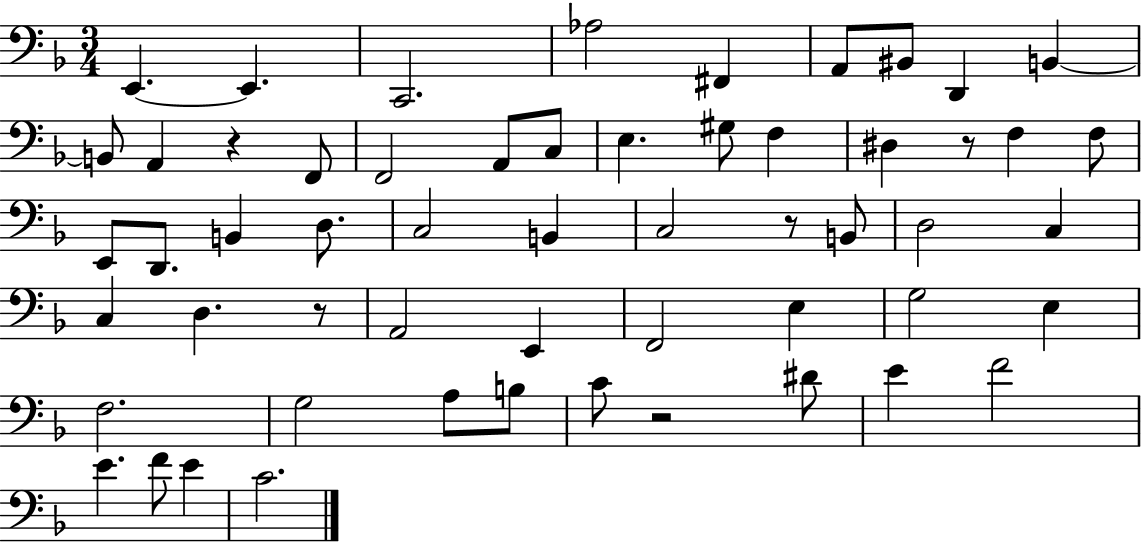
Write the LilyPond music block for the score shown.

{
  \clef bass
  \numericTimeSignature
  \time 3/4
  \key f \major
  e,4.~ e,4. | c,2. | aes2 fis,4 | a,8 bis,8 d,4 b,4~ | \break b,8 a,4 r4 f,8 | f,2 a,8 c8 | e4. gis8 f4 | dis4 r8 f4 f8 | \break e,8 d,8. b,4 d8. | c2 b,4 | c2 r8 b,8 | d2 c4 | \break c4 d4. r8 | a,2 e,4 | f,2 e4 | g2 e4 | \break f2. | g2 a8 b8 | c'8 r2 dis'8 | e'4 f'2 | \break e'4. f'8 e'4 | c'2. | \bar "|."
}